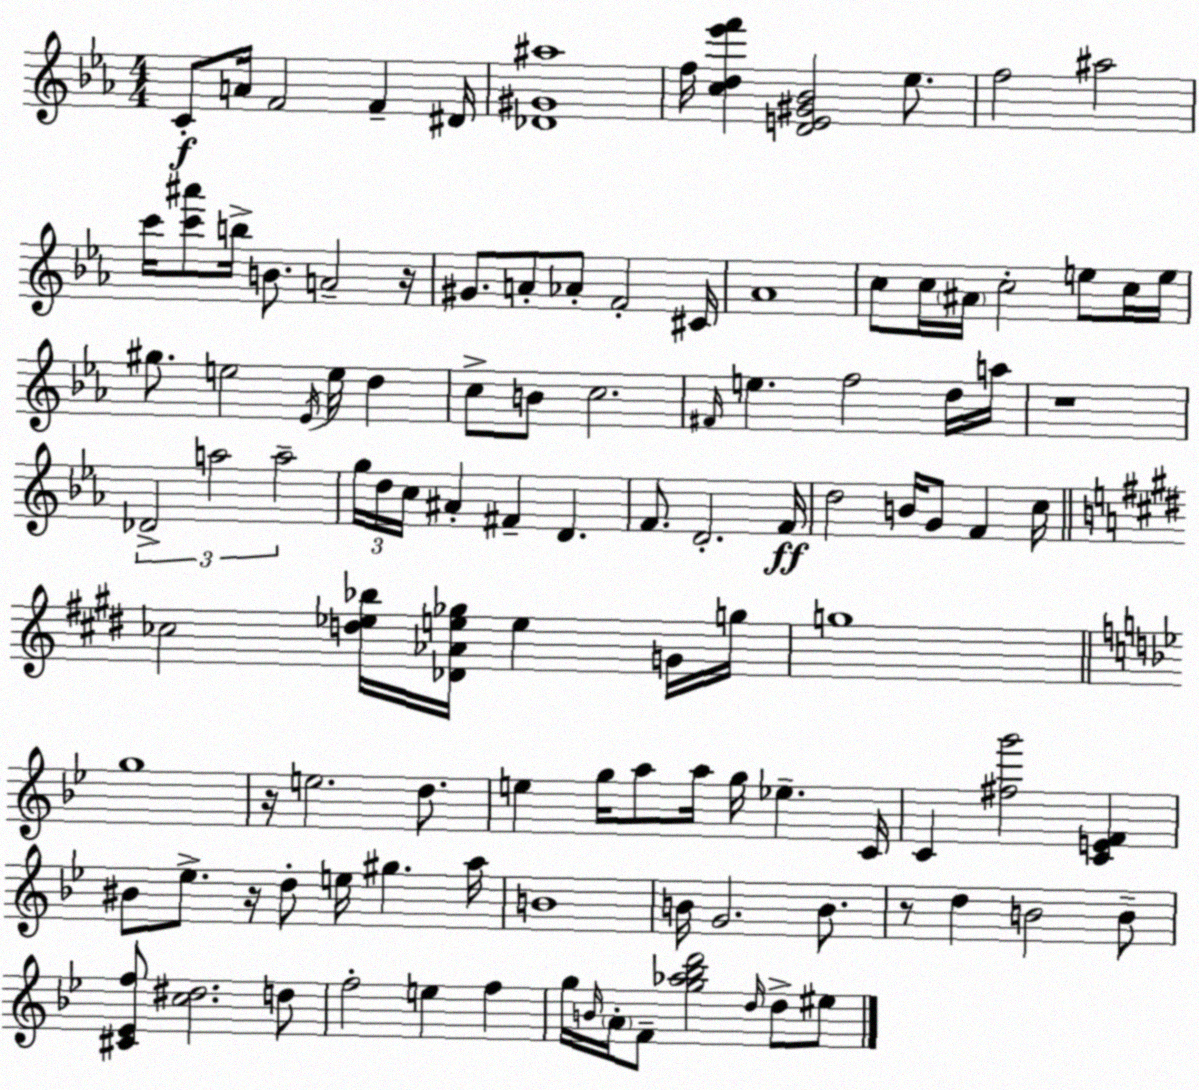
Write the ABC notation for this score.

X:1
T:
M:4/4
L:1/8
K:Cm
!f!.C =A/2 F4 !tenuto!F2 ^D/2 | [_D^G^a]8 | f/2 [cde'f']2 [D=E^GB]4 _e3/2 | f4 ^a4 |
c'/2 [c'^a'] !accent!=b/2 =B3/2 !tenuto!=A4 z/2 | ^G3/2 .=A ._A .F4 ^C/2 | A8 | c c/2 ^A/2 .c4 =e c/2 =e/2 |
^g3/2 =e4 {/_E/2} =e/2 d2 | !accent!c =B c6 | {^F/2} =e3 =f4 d/2 =a/2 | z8 |
(3!accent!_D4 =a4 !tenuto!=a4 | (3g/2 d/2 c/2 .^A2 !tenuto!^F2 D3 | F3/2 .D6 !ff!F/2 | d4 =B/2 G F2 c/2 ||
K:E
_c4 [=d_e_b]/2 [_D_A=e_g]/2 =e2 =G/2 =g/2 | =g8 ||
K:Bb
g8 | z/2 =e6 d3/2 | =e2 g/2 a a/2 g/2 !tenuto!_e3 C/2 | C2 [^fg']4 [C=E=F]2 |
^B !accent!e3/2 z/2 .d =e/2 ^g3 a/2 | =B8 | =B/2 G6 =B3/2 | z d2 =B4 !tenuto!=B |
[^CEf] [=c^d]6 =d | .f4 =e2 f2 | g/2 {=B/2} .A/2 !tenuto!F [g_a_bd']4 {d/2} !accent!d ^e |]